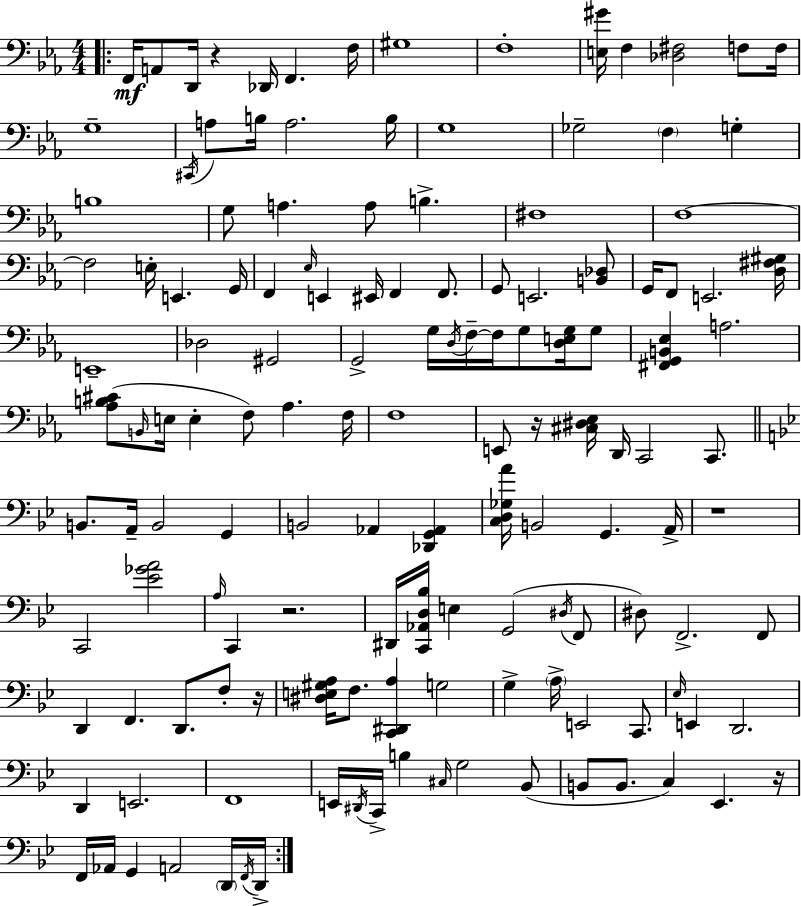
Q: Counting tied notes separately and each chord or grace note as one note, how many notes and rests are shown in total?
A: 139